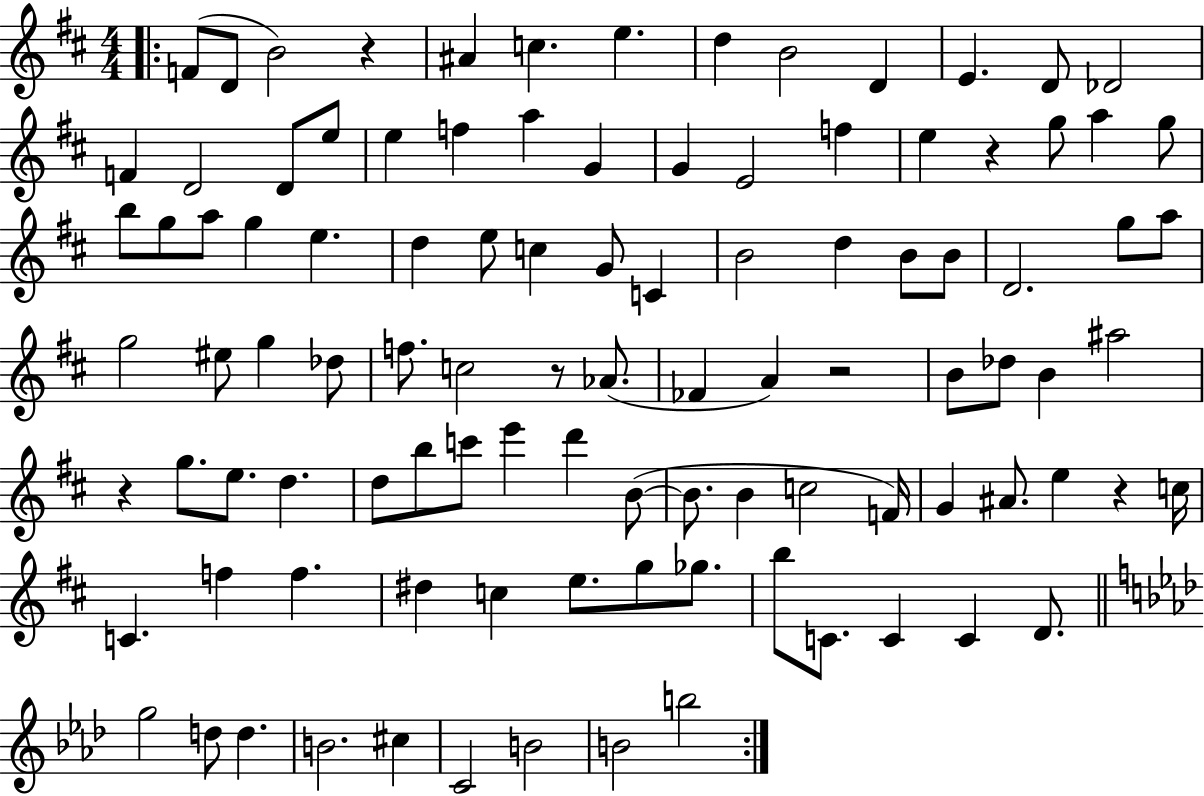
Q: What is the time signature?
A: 4/4